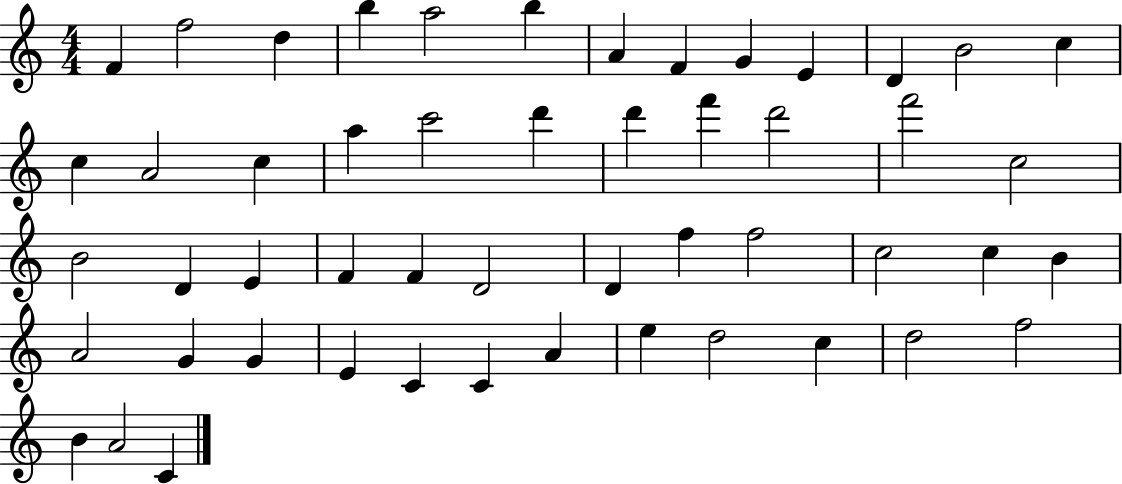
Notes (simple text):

F4/q F5/h D5/q B5/q A5/h B5/q A4/q F4/q G4/q E4/q D4/q B4/h C5/q C5/q A4/h C5/q A5/q C6/h D6/q D6/q F6/q D6/h F6/h C5/h B4/h D4/q E4/q F4/q F4/q D4/h D4/q F5/q F5/h C5/h C5/q B4/q A4/h G4/q G4/q E4/q C4/q C4/q A4/q E5/q D5/h C5/q D5/h F5/h B4/q A4/h C4/q